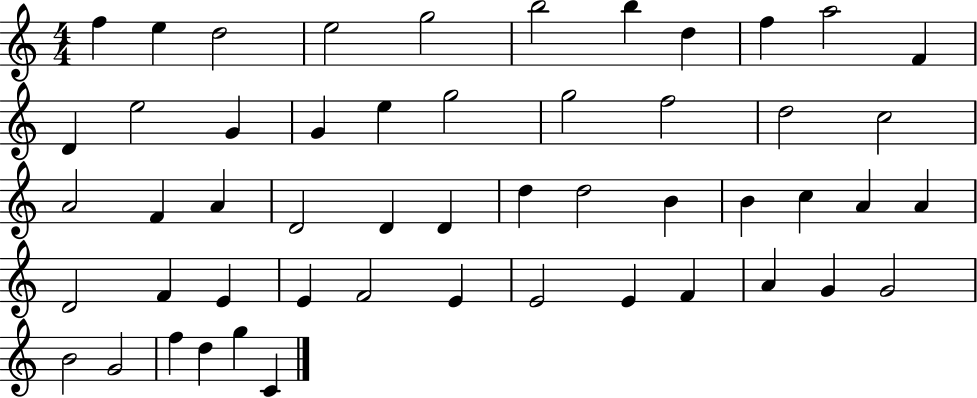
F5/q E5/q D5/h E5/h G5/h B5/h B5/q D5/q F5/q A5/h F4/q D4/q E5/h G4/q G4/q E5/q G5/h G5/h F5/h D5/h C5/h A4/h F4/q A4/q D4/h D4/q D4/q D5/q D5/h B4/q B4/q C5/q A4/q A4/q D4/h F4/q E4/q E4/q F4/h E4/q E4/h E4/q F4/q A4/q G4/q G4/h B4/h G4/h F5/q D5/q G5/q C4/q